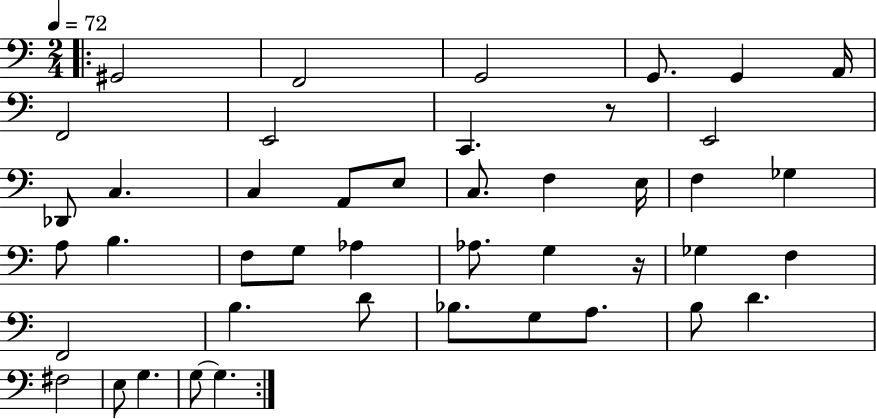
{
  \clef bass
  \numericTimeSignature
  \time 2/4
  \key c \major
  \tempo 4 = 72
  \repeat volta 2 { \bar ".|:" gis,2 | f,2 | g,2 | g,8. g,4 a,16 | \break f,2 | e,2 | c,4. r8 | e,2 | \break des,8 c4. | c4 a,8 e8 | c8. f4 e16 | f4 ges4 | \break a8 b4. | f8 g8 aes4 | aes8. g4 r16 | ges4 f4 | \break f,2 | b4. d'8 | bes8. g8 a8. | b8 d'4. | \break fis2 | e8 g4. | g8~ g4. | }
}